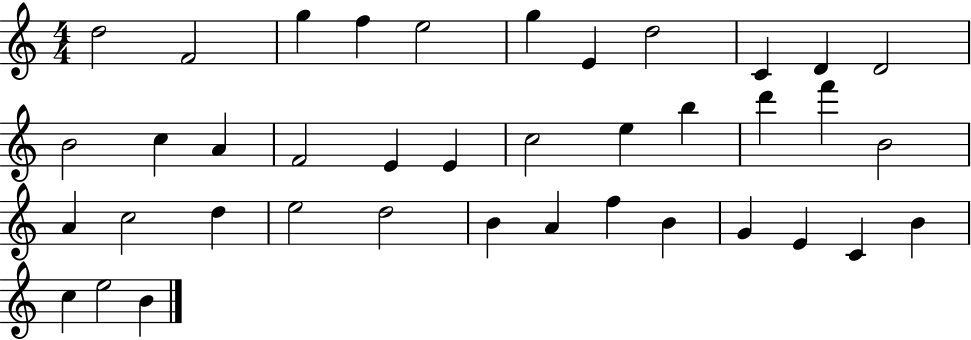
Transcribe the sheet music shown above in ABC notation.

X:1
T:
M:4/4
L:1/8
K:C
d4 F4 | g2 f2 e4 | g2 E2 d4 | C2 D2 D4 |
B4 c2 A2 | F4 E2 E2 | c4 e2 b2 | d'2 f'2 B4 |
A2 c4 d2 | e4 d4 | B2 A2 f2 B2 | G2 E2 C2 B2 |
c2 e4 B2 |]